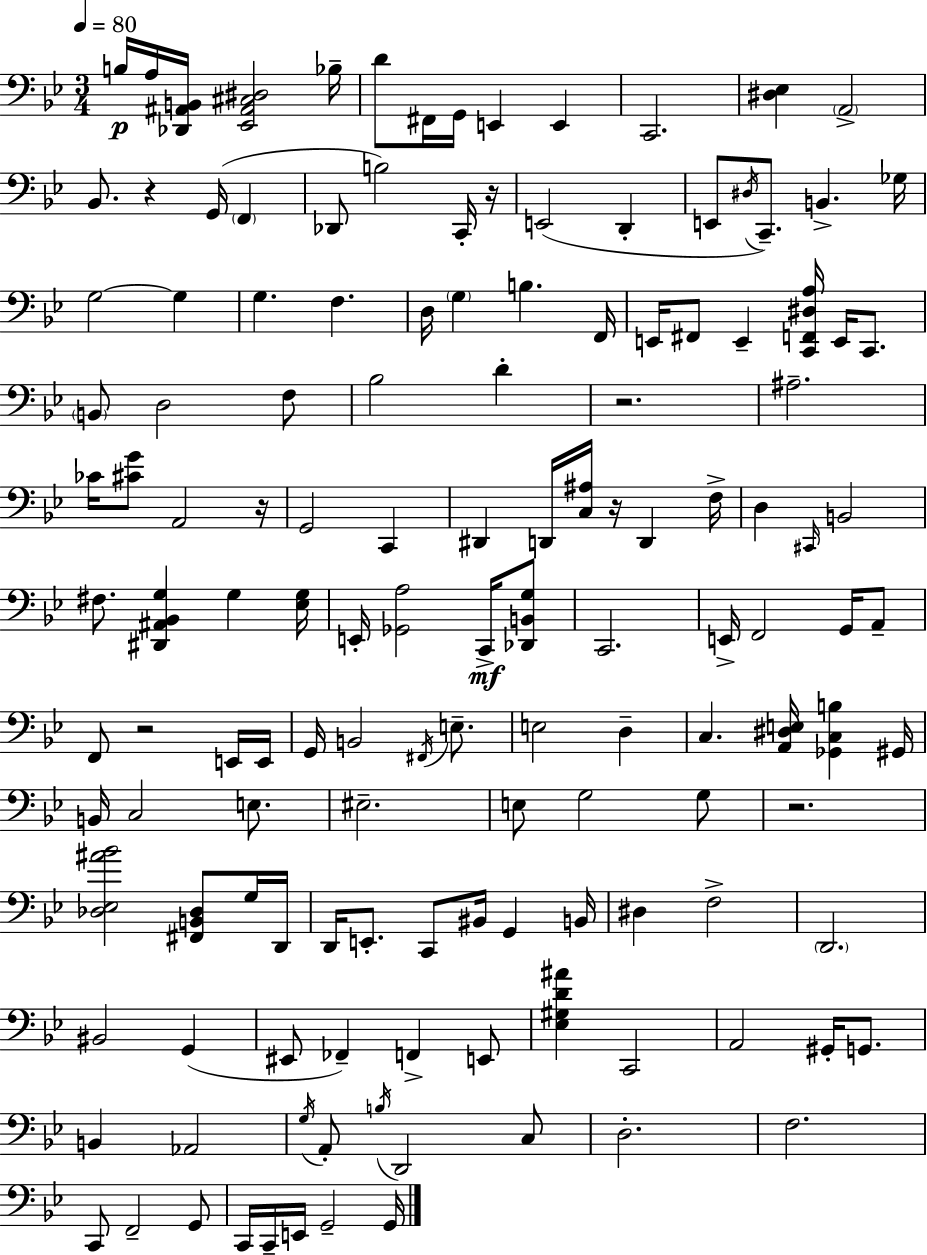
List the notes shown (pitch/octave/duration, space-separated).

B3/s A3/s [Db2,A#2,B2]/s [Eb2,A#2,C#3,D#3]/h Bb3/s D4/e F#2/s G2/s E2/q E2/q C2/h. [D#3,Eb3]/q A2/h Bb2/e. R/q G2/s F2/q Db2/e B3/h C2/s R/s E2/h D2/q E2/e {D#3/s} C2/e. B2/q. Gb3/s G3/h G3/q G3/q. F3/q. D3/s G3/q B3/q. F2/s E2/s F#2/e E2/q [C2,F2,D#3,A3]/s E2/s C2/e. B2/e D3/h F3/e Bb3/h D4/q R/h. A#3/h. Cb4/s [C#4,G4]/e A2/h R/s G2/h C2/q D#2/q D2/s [C3,A#3]/s R/s D2/q F3/s D3/q {C#2/s} B2/h F#3/e. [D#2,A#2,Bb2,G3]/q G3/q [Eb3,G3]/s E2/s [Gb2,A3]/h C2/s [Db2,B2,G3]/e C2/h. E2/s F2/h G2/s A2/e F2/e R/h E2/s E2/s G2/s B2/h {F#2/s} E3/e. E3/h D3/q C3/q. [A2,D#3,E3]/s [Gb2,C3,B3]/q G#2/s B2/s C3/h E3/e. E#3/h. E3/e G3/h G3/e R/h. [Db3,Eb3,A#4,Bb4]/h [F#2,B2,Db3]/e G3/s D2/s D2/s E2/e. C2/e B#2/s G2/q B2/s D#3/q F3/h D2/h. B#2/h G2/q E#2/e Fb2/q F2/q E2/e [Eb3,G#3,D4,A#4]/q C2/h A2/h G#2/s G2/e. B2/q Ab2/h {G3/s} A2/e {B3/s} D2/h C3/e D3/h. F3/h. C2/e F2/h G2/e C2/s C2/s E2/s G2/h G2/s